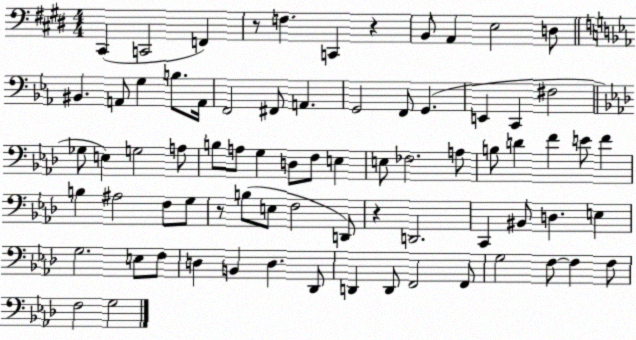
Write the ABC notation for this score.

X:1
T:
M:4/4
L:1/8
K:E clef=bass
(C,,2 =C,,4 =F,,2) | z =F,3 =C,,2 z2 | B,, A,,2 E,4 =D, ||
K:Eb clef=bass
^B,,3 =A,, G,2 =B,3/2 =A,,/2 | F,,4 ^F,, =A,,3 | G,,4 F,, (G,,3 | =E,,2 C,,2 ^F,4 ||
K:Ab clef=bass
_G, =E,2) =G,4 =A, | =B, =A, G,2 =D, F, =E,2 | =E, _F,6 =A, | =B, =D2 F2 =E F2 |
=B,2 ^A,4 F, G, | z (=B, =E, F,4 =D,,) | z2 =D,,6 | C,,2 ^B,, =D,3 =E,2 |
G,6 =E, F, | =D,2 =B,,2 =D,3 _D,, | =D,,2 =D,, F,,4 F,, | G,4 F,- F,2 F, |
F,4 G,4 |]